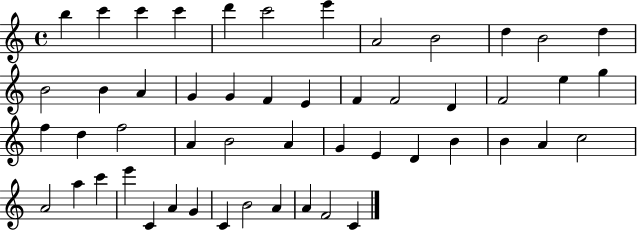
B5/q C6/q C6/q C6/q D6/q C6/h E6/q A4/h B4/h D5/q B4/h D5/q B4/h B4/q A4/q G4/q G4/q F4/q E4/q F4/q F4/h D4/q F4/h E5/q G5/q F5/q D5/q F5/h A4/q B4/h A4/q G4/q E4/q D4/q B4/q B4/q A4/q C5/h A4/h A5/q C6/q E6/q C4/q A4/q G4/q C4/q B4/h A4/q A4/q F4/h C4/q